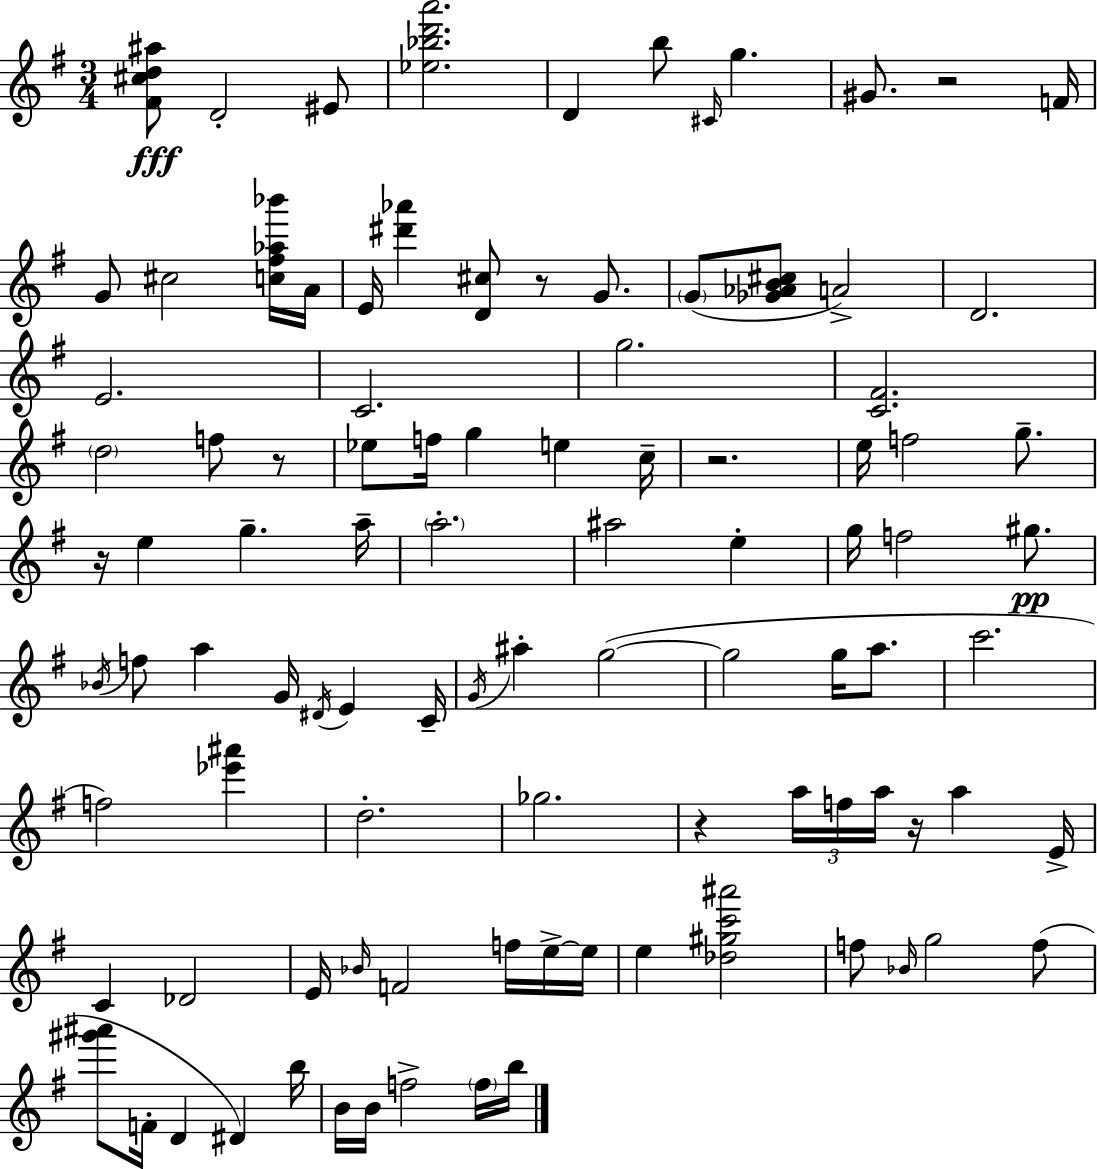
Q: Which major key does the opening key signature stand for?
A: G major